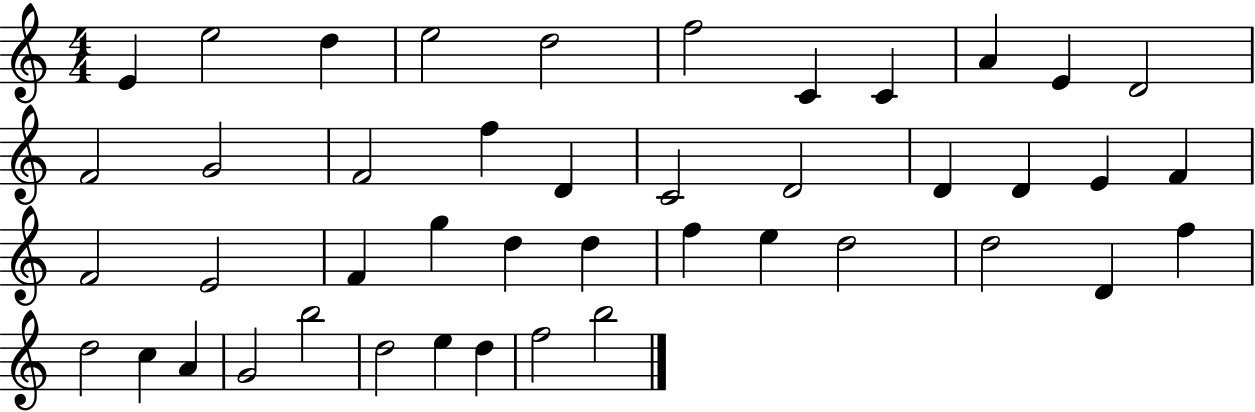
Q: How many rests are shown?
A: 0